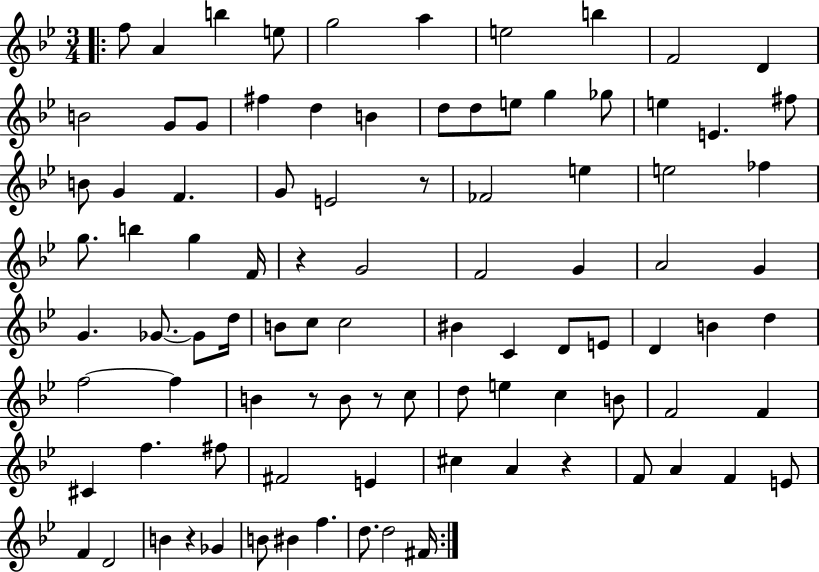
X:1
T:
M:3/4
L:1/8
K:Bb
|: f A2 =b2 =e | g4 a2 | =e4 =b2 | F4 D2 |
=B4 G G | ^f2 d2 =B2 | d d =e g2 _g | =e2 =E3 ^f |
=B G2 F3 | G =E4 z | _F4 =e2 | =e4 _f2 |
g3/2 =b2 g2 F/2 | z2 G4 | F4 G2 | A4 G2 |
G3 _G3/2- _G d/2 | =B c c4 | ^B2 C2 D =E | D2 =B2 d2 |
f4- f2 | =B2 z =B z c | d =e2 c2 =B | F4 F2 |
^C2 f3 ^f | ^F4 =E2 | ^c2 A2 z2 | F A2 F2 =E |
F2 D4 | =B2 z2 _G2 | =B ^B2 f3 | d3/2 d4 ^F/2 :|